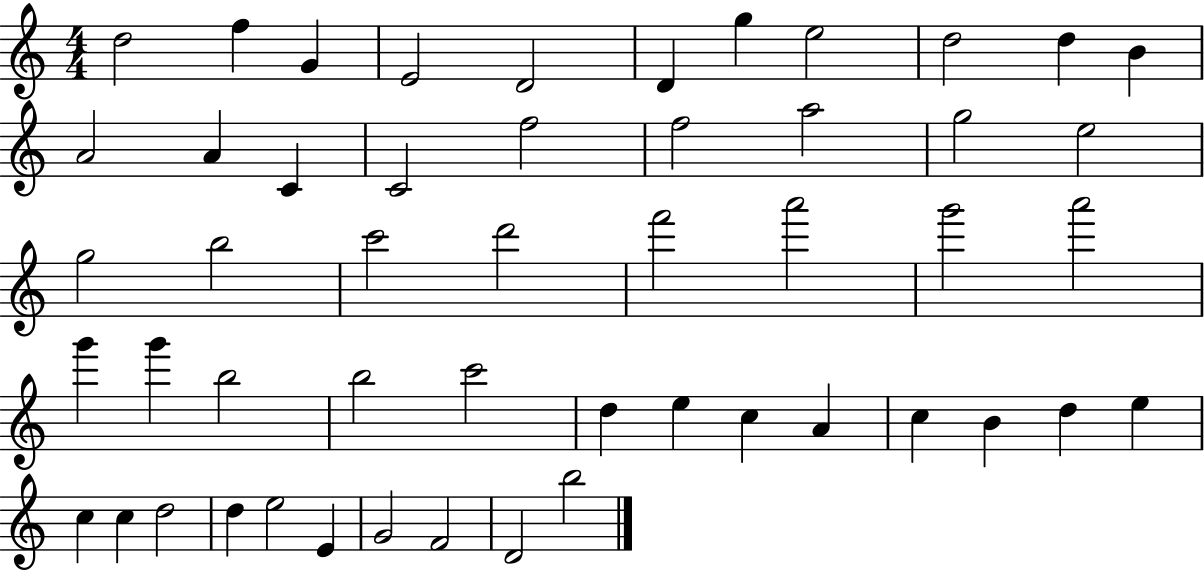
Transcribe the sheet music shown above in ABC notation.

X:1
T:
M:4/4
L:1/8
K:C
d4 f2 G2 | E4 D4 | D2 g2 e4 | d4 d2 B2 |
A4 A2 C2 | C4 f4 | f4 a4 | g4 e4 |
g4 b4 | c'4 d'4 | f'4 a'4 | g'4 a'4 |
g'2 g'2 b4 | b4 c'4 | d2 e2 c2 A2 | c2 B2 d2 e2 |
c2 c2 d4 | d2 e4 E2 | G4 F4 | D4 b4 |]